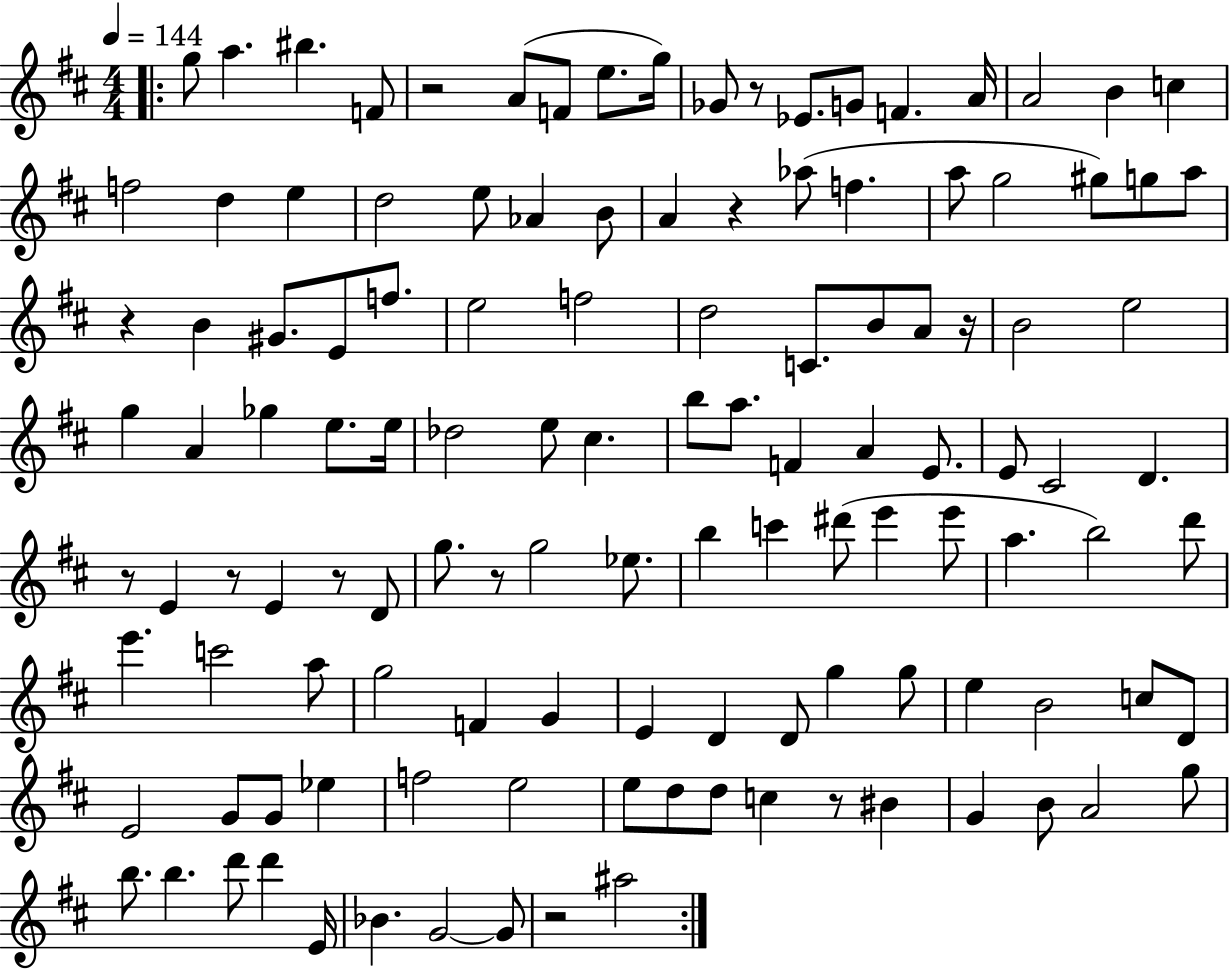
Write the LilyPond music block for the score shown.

{
  \clef treble
  \numericTimeSignature
  \time 4/4
  \key d \major
  \tempo 4 = 144
  \repeat volta 2 { \bar ".|:" g''8 a''4. bis''4. f'8 | r2 a'8( f'8 e''8. g''16) | ges'8 r8 ees'8. g'8 f'4. a'16 | a'2 b'4 c''4 | \break f''2 d''4 e''4 | d''2 e''8 aes'4 b'8 | a'4 r4 aes''8( f''4. | a''8 g''2 gis''8) g''8 a''8 | \break r4 b'4 gis'8. e'8 f''8. | e''2 f''2 | d''2 c'8. b'8 a'8 r16 | b'2 e''2 | \break g''4 a'4 ges''4 e''8. e''16 | des''2 e''8 cis''4. | b''8 a''8. f'4 a'4 e'8. | e'8 cis'2 d'4. | \break r8 e'4 r8 e'4 r8 d'8 | g''8. r8 g''2 ees''8. | b''4 c'''4 dis'''8( e'''4 e'''8 | a''4. b''2) d'''8 | \break e'''4. c'''2 a''8 | g''2 f'4 g'4 | e'4 d'4 d'8 g''4 g''8 | e''4 b'2 c''8 d'8 | \break e'2 g'8 g'8 ees''4 | f''2 e''2 | e''8 d''8 d''8 c''4 r8 bis'4 | g'4 b'8 a'2 g''8 | \break b''8. b''4. d'''8 d'''4 e'16 | bes'4. g'2~ g'8 | r2 ais''2 | }
}